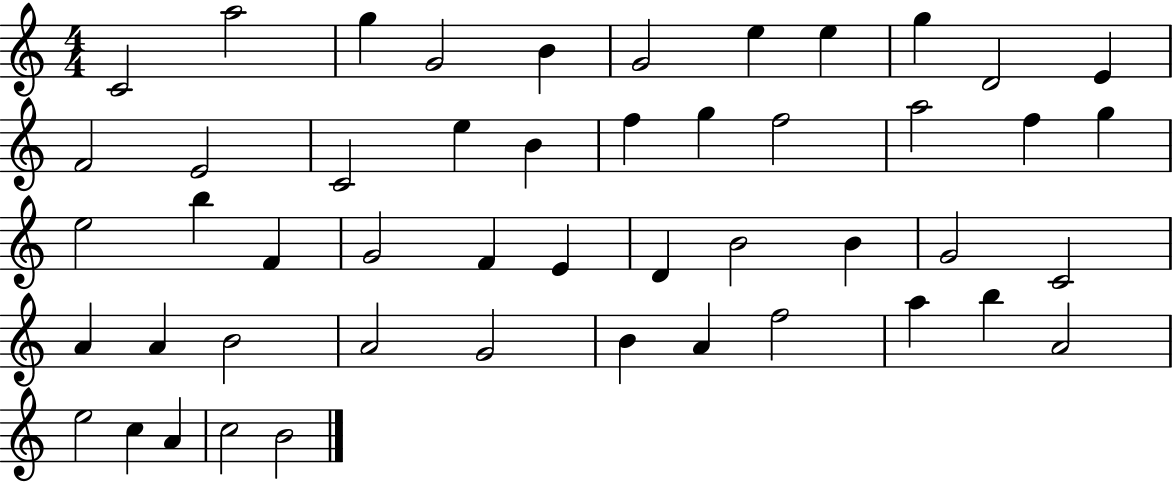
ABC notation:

X:1
T:
M:4/4
L:1/8
K:C
C4 a4 | g2 G4 B2 | G4 e2 e2 | g2 D4 E2 |
F4 E4 | C4 e2 B2 | f2 g2 f4 | a4 f2 g2 |
e4 b2 F2 | G4 F2 E2 | D2 B4 B2 | G4 C4 |
A2 A2 B4 | A4 G4 | B2 A2 f4 | a2 b2 A4 |
e4 c2 A2 | c4 B4 |]